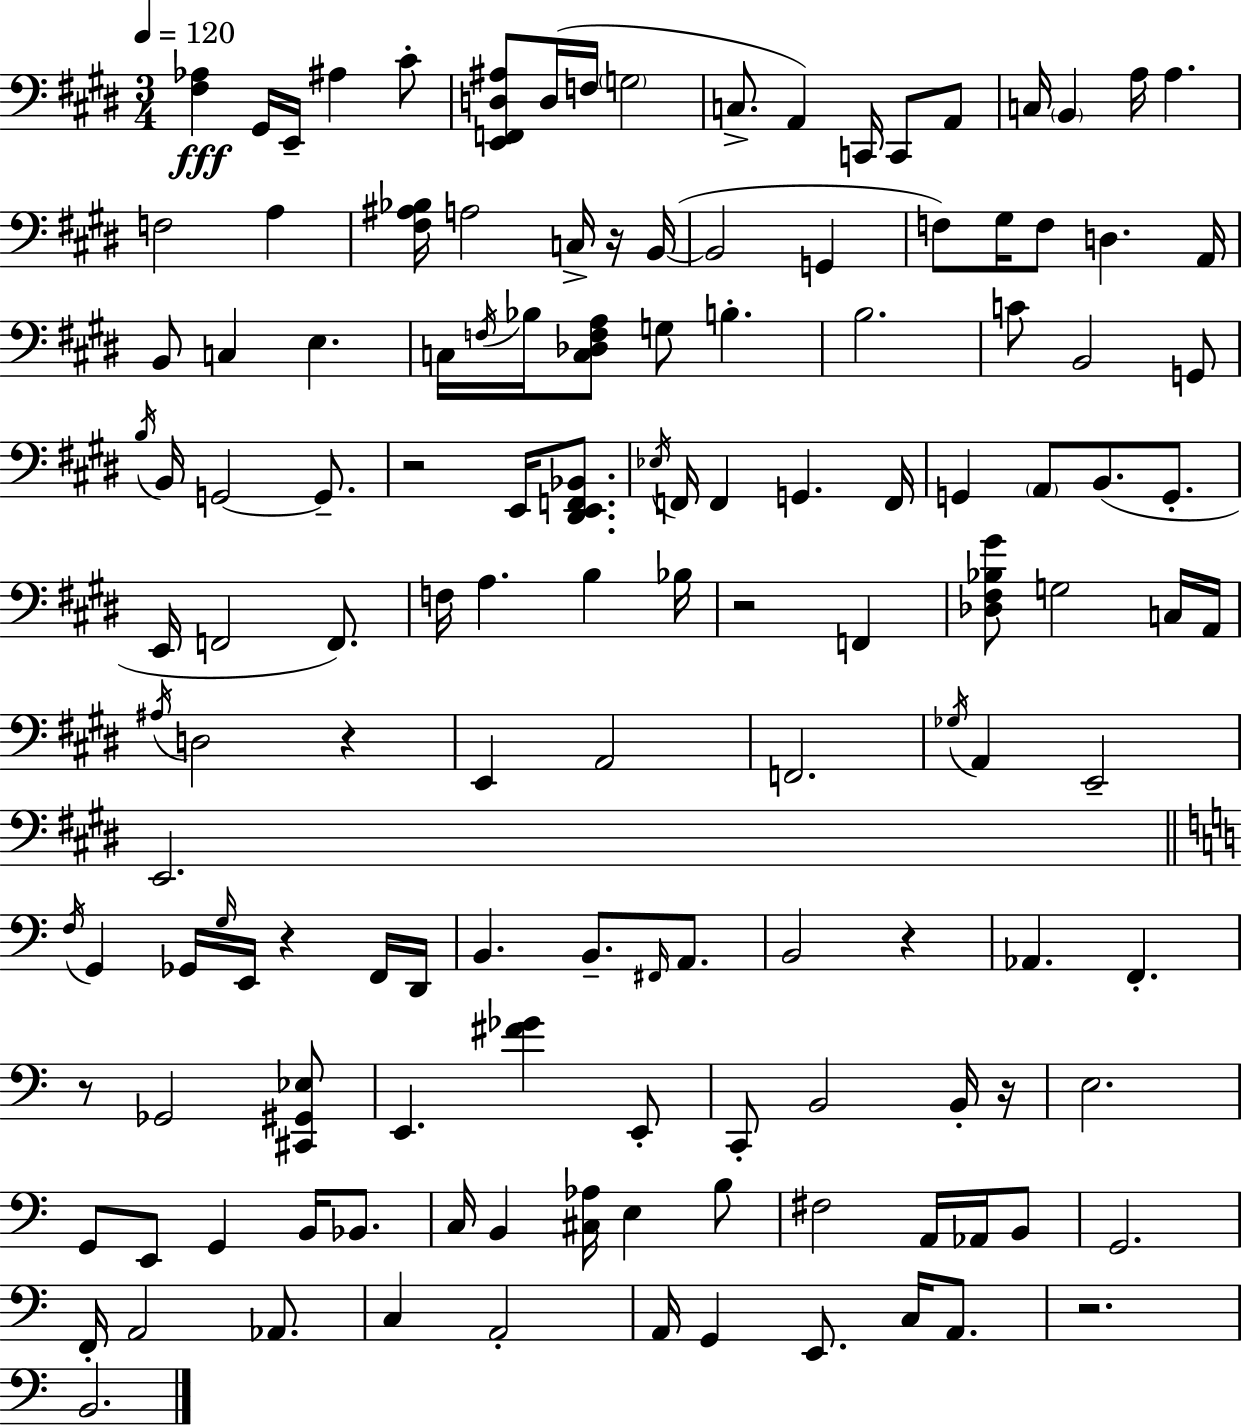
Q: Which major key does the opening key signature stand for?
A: E major